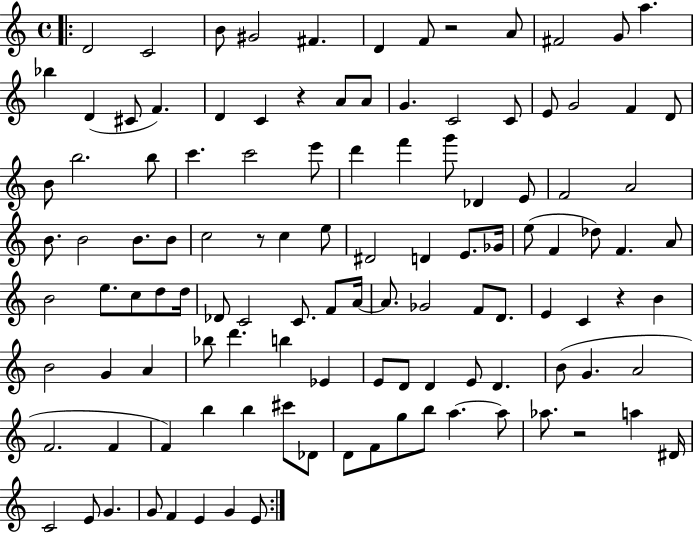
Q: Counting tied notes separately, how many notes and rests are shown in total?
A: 116